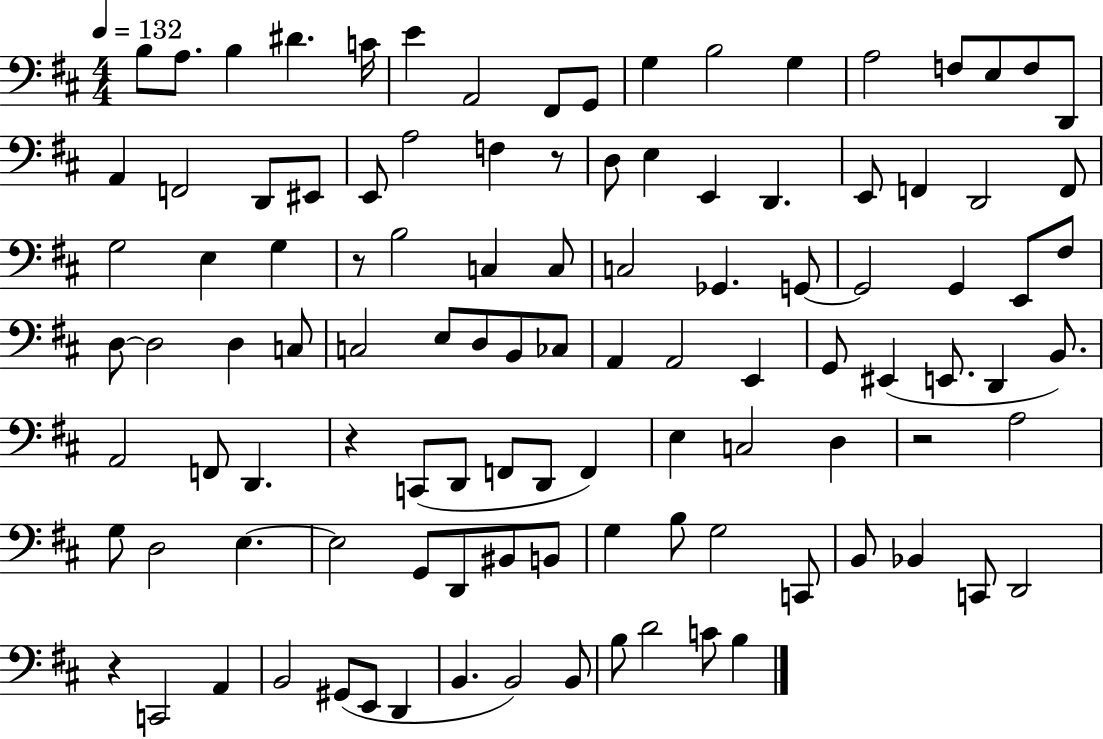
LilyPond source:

{
  \clef bass
  \numericTimeSignature
  \time 4/4
  \key d \major
  \tempo 4 = 132
  b8 a8. b4 dis'4. c'16 | e'4 a,2 fis,8 g,8 | g4 b2 g4 | a2 f8 e8 f8 d,8 | \break a,4 f,2 d,8 eis,8 | e,8 a2 f4 r8 | d8 e4 e,4 d,4. | e,8 f,4 d,2 f,8 | \break g2 e4 g4 | r8 b2 c4 c8 | c2 ges,4. g,8~ | g,2 g,4 e,8 fis8 | \break d8~ d2 d4 c8 | c2 e8 d8 b,8 ces8 | a,4 a,2 e,4 | g,8 eis,4( e,8. d,4 b,8.) | \break a,2 f,8 d,4. | r4 c,8( d,8 f,8 d,8 f,4) | e4 c2 d4 | r2 a2 | \break g8 d2 e4.~ | e2 g,8 d,8 bis,8 b,8 | g4 b8 g2 c,8 | b,8 bes,4 c,8 d,2 | \break r4 c,2 a,4 | b,2 gis,8( e,8 d,4 | b,4. b,2) b,8 | b8 d'2 c'8 b4 | \break \bar "|."
}